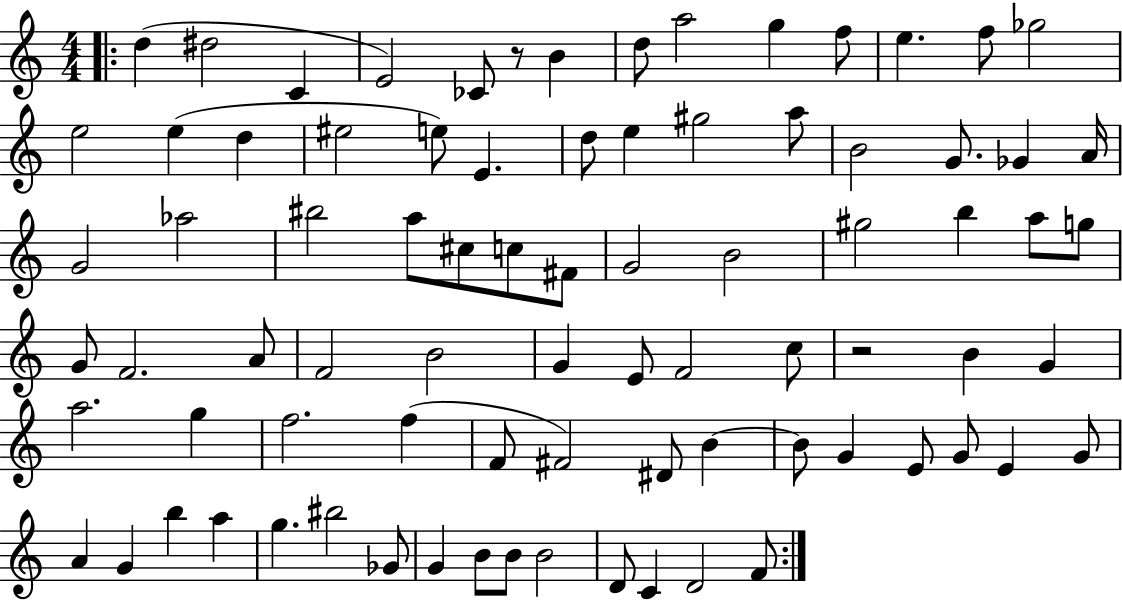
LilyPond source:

{
  \clef treble
  \numericTimeSignature
  \time 4/4
  \key c \major
  \repeat volta 2 { \bar ".|:" d''4( dis''2 c'4 | e'2) ces'8 r8 b'4 | d''8 a''2 g''4 f''8 | e''4. f''8 ges''2 | \break e''2 e''4( d''4 | eis''2 e''8) e'4. | d''8 e''4 gis''2 a''8 | b'2 g'8. ges'4 a'16 | \break g'2 aes''2 | bis''2 a''8 cis''8 c''8 fis'8 | g'2 b'2 | gis''2 b''4 a''8 g''8 | \break g'8 f'2. a'8 | f'2 b'2 | g'4 e'8 f'2 c''8 | r2 b'4 g'4 | \break a''2. g''4 | f''2. f''4( | f'8 fis'2) dis'8 b'4~ | b'8 g'4 e'8 g'8 e'4 g'8 | \break a'4 g'4 b''4 a''4 | g''4. bis''2 ges'8 | g'4 b'8 b'8 b'2 | d'8 c'4 d'2 f'8 | \break }
}